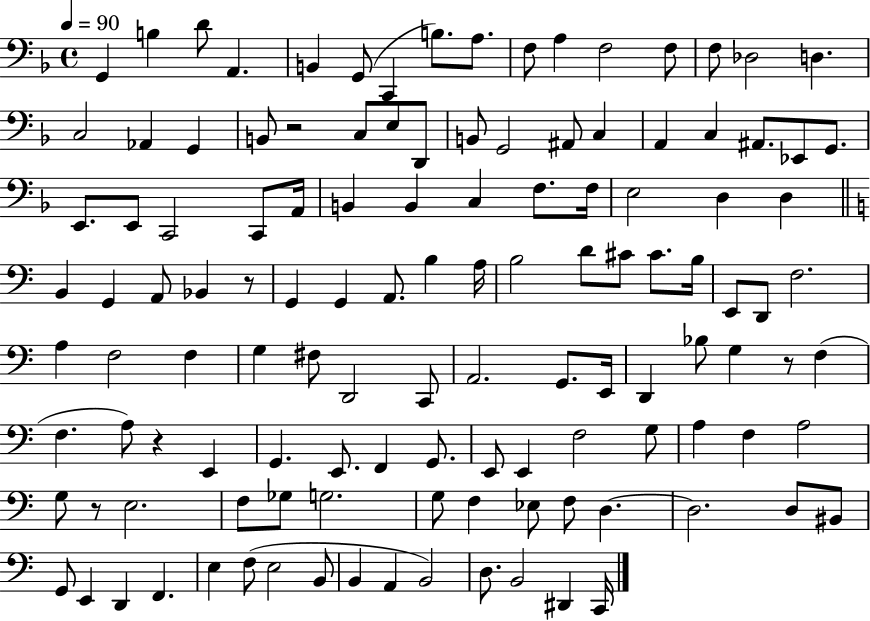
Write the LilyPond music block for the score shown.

{
  \clef bass
  \time 4/4
  \defaultTimeSignature
  \key f \major
  \tempo 4 = 90
  g,4 b4 d'8 a,4. | b,4 g,8( c,4 b8.) a8. | f8 a4 f2 f8 | f8 des2 d4. | \break c2 aes,4 g,4 | b,8 r2 c8 e8 d,8 | b,8 g,2 ais,8 c4 | a,4 c4 ais,8. ees,8 g,8. | \break e,8. e,8 c,2 c,8 a,16 | b,4 b,4 c4 f8. f16 | e2 d4 d4 | \bar "||" \break \key c \major b,4 g,4 a,8 bes,4 r8 | g,4 g,4 a,8. b4 a16 | b2 d'8 cis'8 cis'8. b16 | e,8 d,8 f2. | \break a4 f2 f4 | g4 fis8 d,2 c,8 | a,2. g,8. e,16 | d,4 bes8 g4 r8 f4( | \break f4. a8) r4 e,4 | g,4. e,8. f,4 g,8. | e,8 e,4 f2 g8 | a4 f4 a2 | \break g8 r8 e2. | f8 ges8 g2. | g8 f4 ees8 f8 d4.~ | d2. d8 bis,8 | \break g,8 e,4 d,4 f,4. | e4 f8( e2 b,8 | b,4 a,4 b,2) | d8. b,2 dis,4 c,16 | \break \bar "|."
}